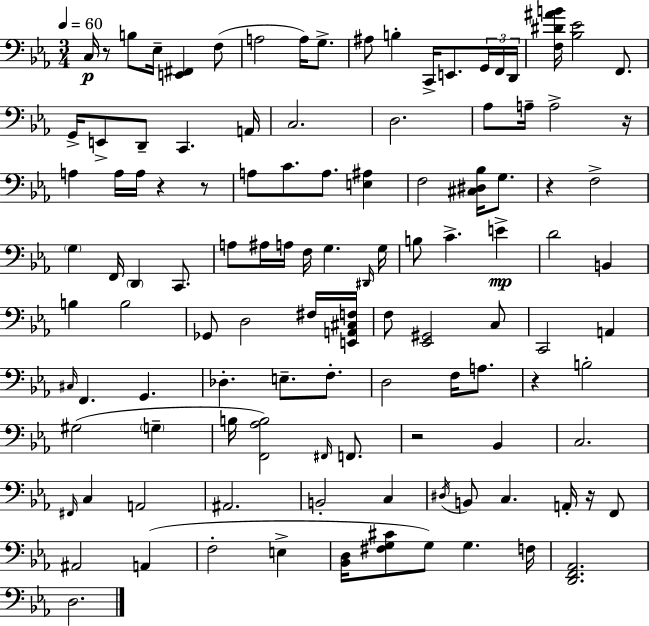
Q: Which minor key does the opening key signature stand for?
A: C minor